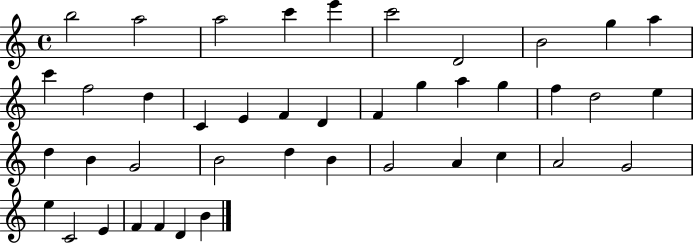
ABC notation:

X:1
T:
M:C
L:1/8
K:C
b4 a4 | a4 c'2 e'2 | c'4 D4 | B4 g2 a2 |
c'2 f4 d2 | C2 E2 F2 D2 | F2 g2 a2 g2 | f2 d4 e2 |
d2 B2 G4 | B4 d2 B2 | G4 A2 c2 | A4 G4 |
e2 C4 E2 | F2 F2 D2 B2 |]